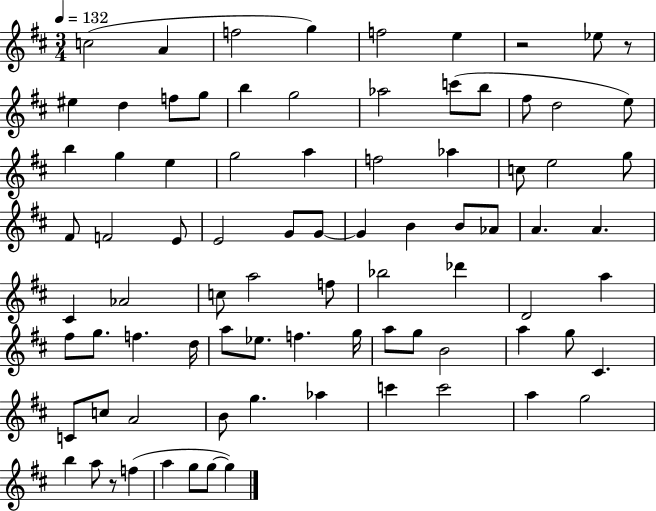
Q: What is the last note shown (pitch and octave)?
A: G5